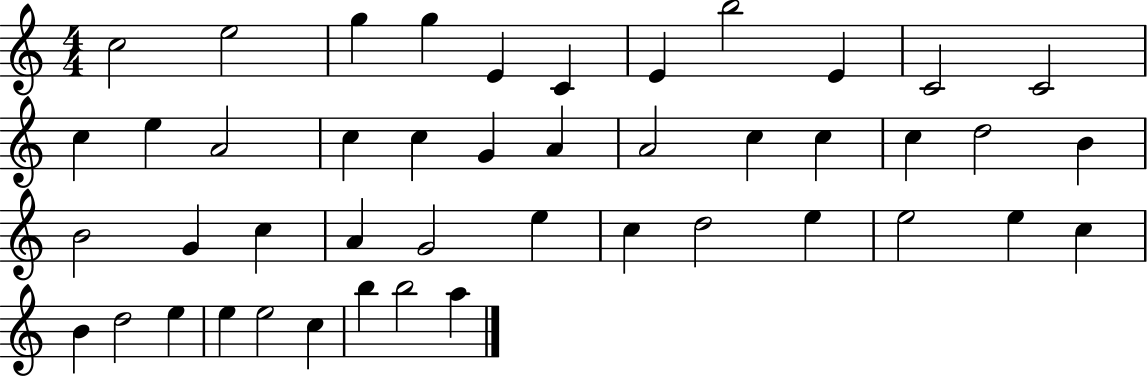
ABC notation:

X:1
T:
M:4/4
L:1/8
K:C
c4 e4 | g2 g2 E2 C2 | E2 b4 E2 | C4 C4 |
c2 e2 A4 | c2 c2 G2 A2 | A4 c2 c2 | c2 d4 B2 |
B4 G2 c2 | A2 G4 e2 | c2 d4 e2 | e4 e2 c2 |
B2 d4 e2 | e2 e4 c2 | b2 b4 a2 |]